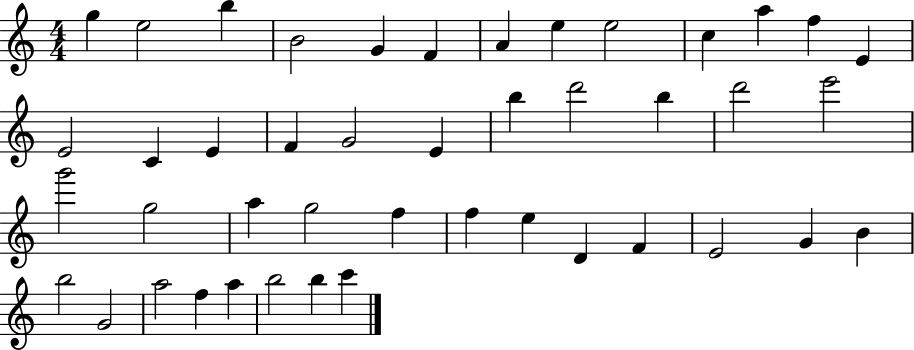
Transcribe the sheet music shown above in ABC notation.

X:1
T:
M:4/4
L:1/8
K:C
g2 e4 b2 | B4 G2 F2 | A2 e2 e4 | c2 a2 f2 E2 |
E4 C2 E2 | F2 G4 E2 | b2 d'4 b2 | d'4 e'4 |
g'4 g4 | a2 g4 f2 | f2 e2 D2 F2 | E4 G2 B2 |
b4 G4 | a4 f2 a2 | b4 b2 c'2 |]